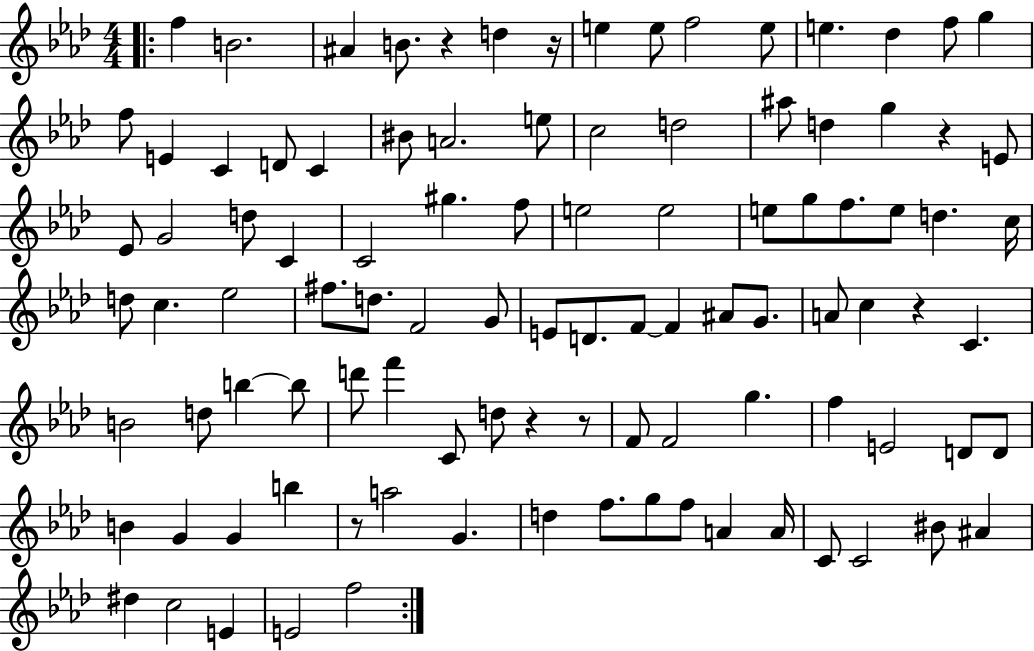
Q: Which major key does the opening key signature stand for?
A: Ab major